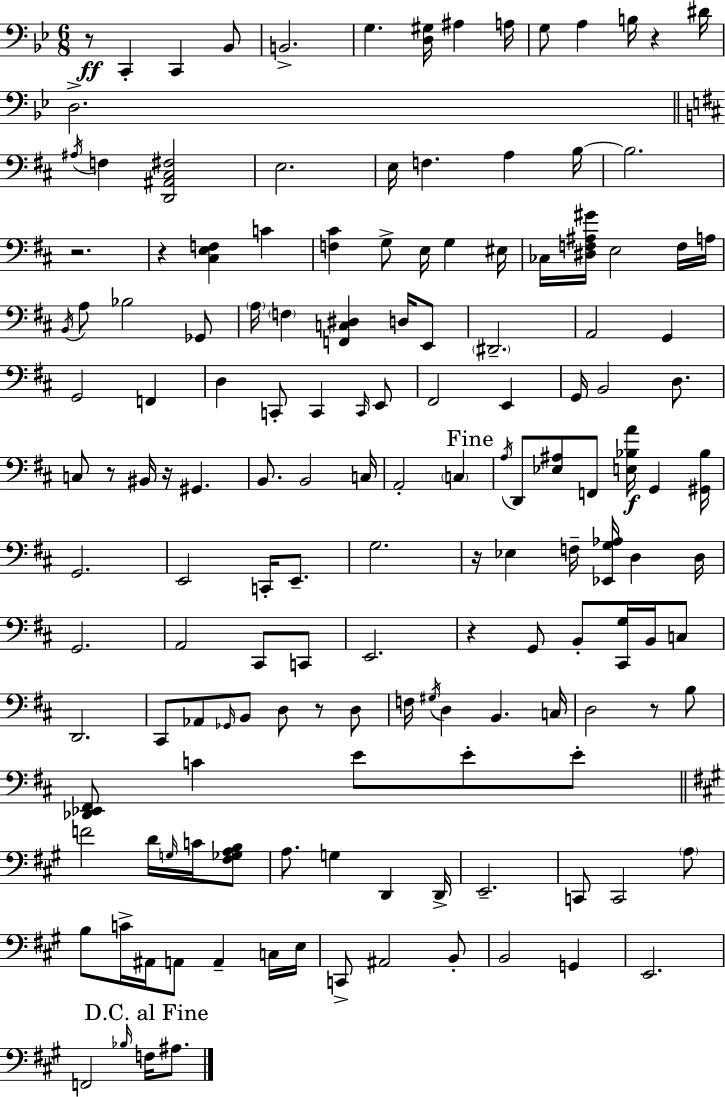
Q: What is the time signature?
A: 6/8